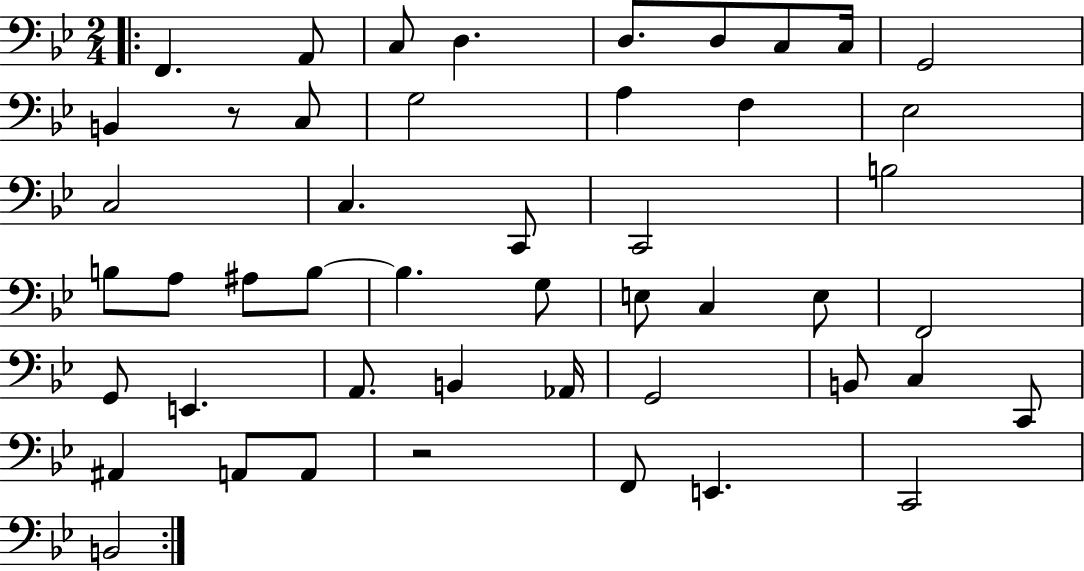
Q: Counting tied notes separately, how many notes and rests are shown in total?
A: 48